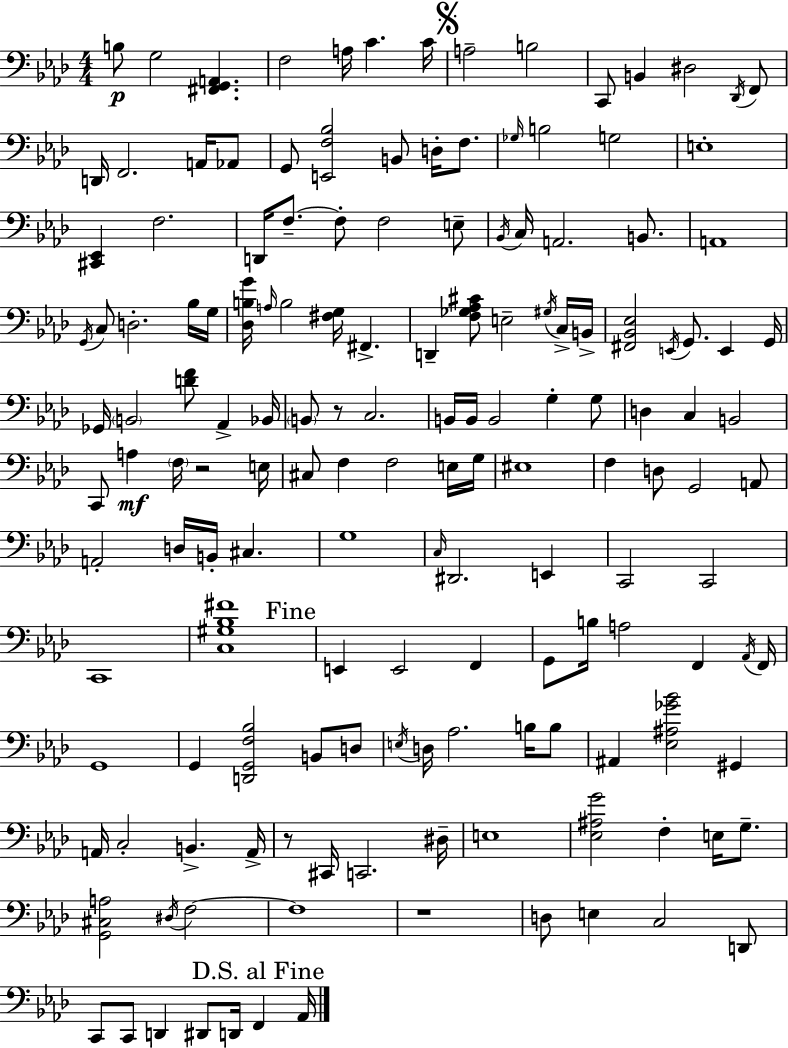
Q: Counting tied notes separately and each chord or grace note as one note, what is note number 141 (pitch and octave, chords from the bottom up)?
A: E3